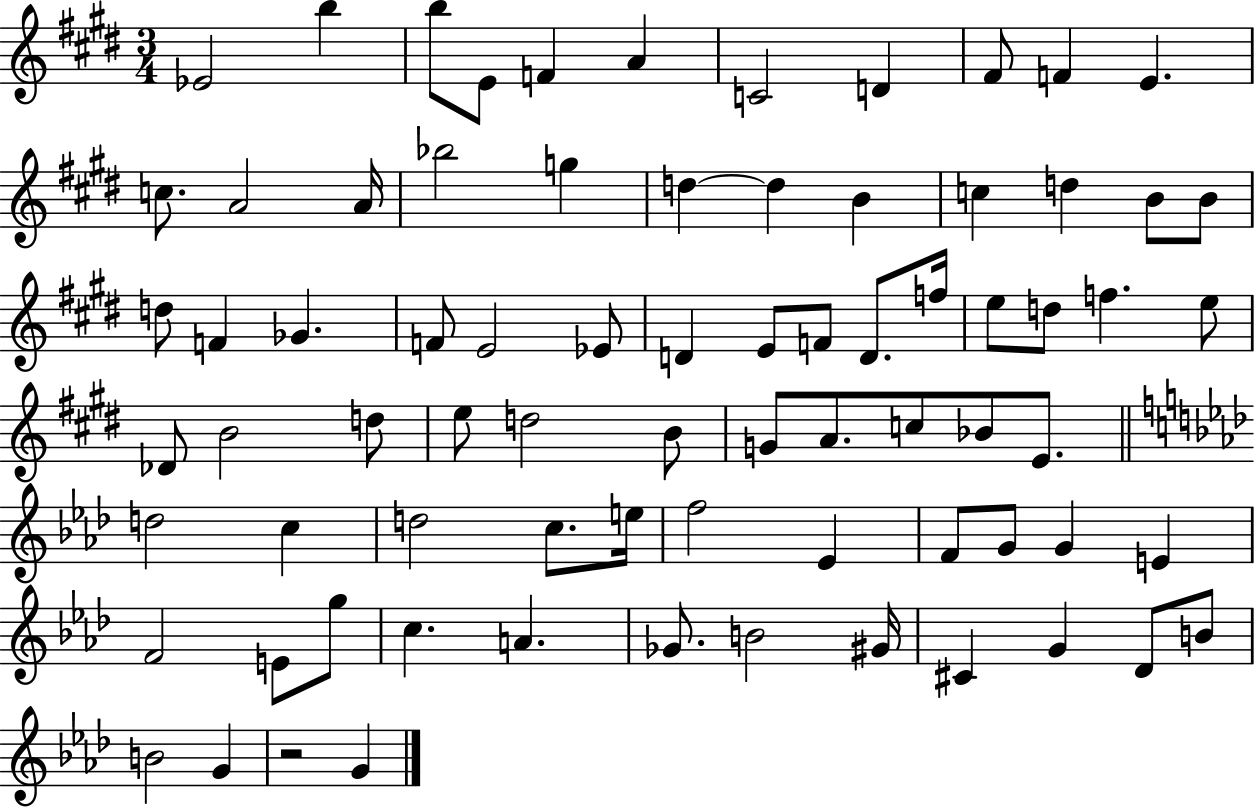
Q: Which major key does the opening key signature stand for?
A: E major